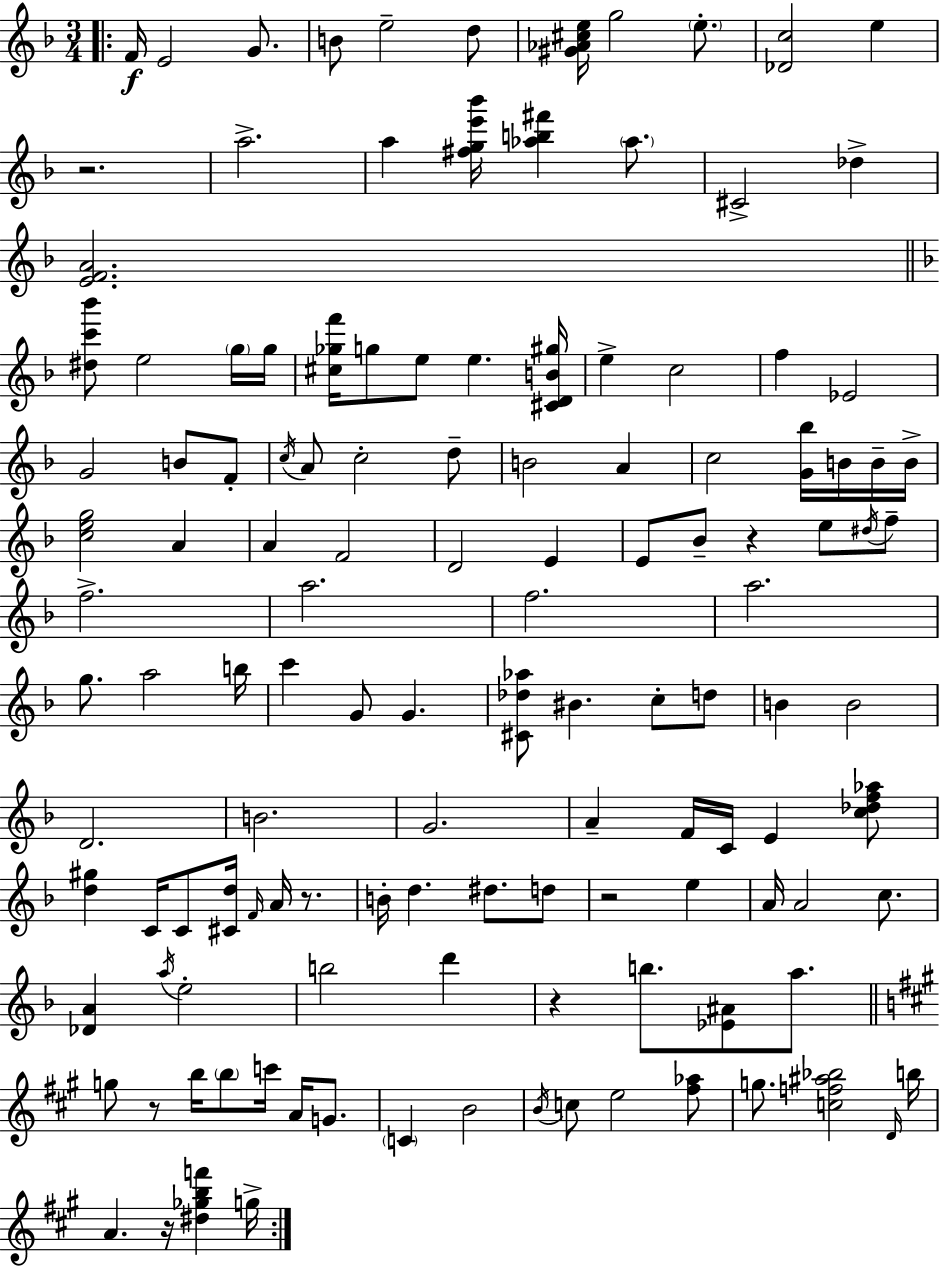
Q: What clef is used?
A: treble